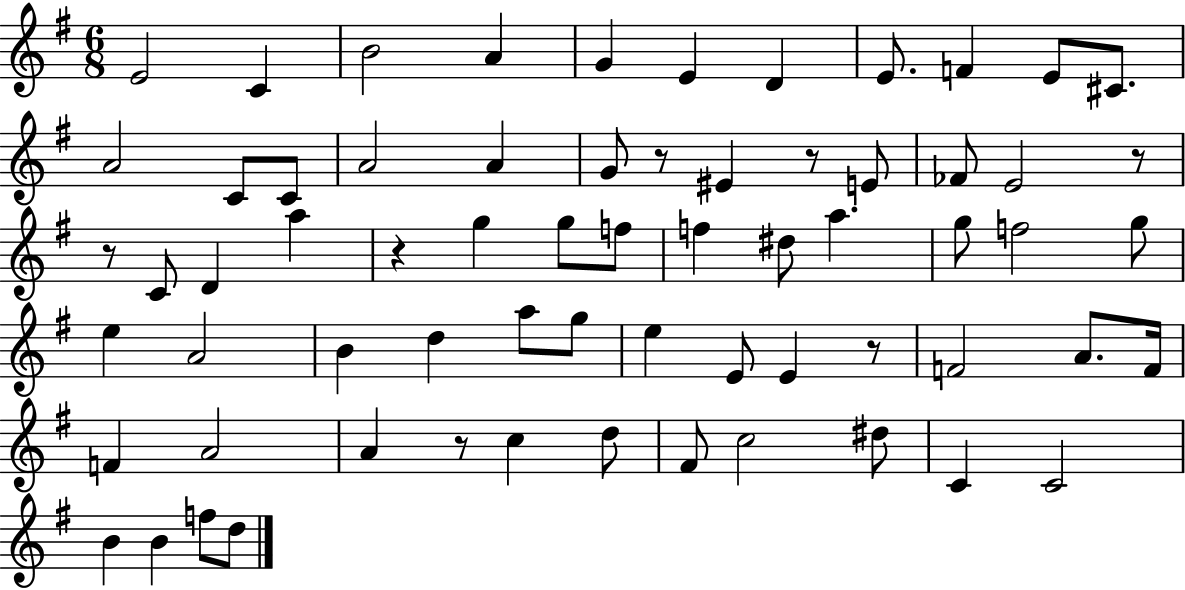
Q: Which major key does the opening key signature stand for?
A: G major